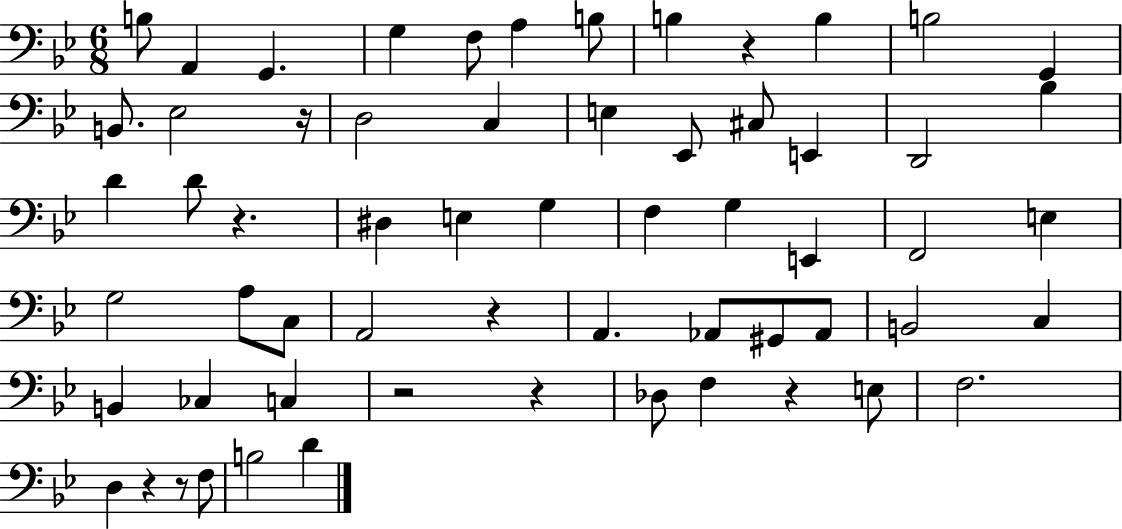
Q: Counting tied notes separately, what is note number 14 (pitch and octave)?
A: D3